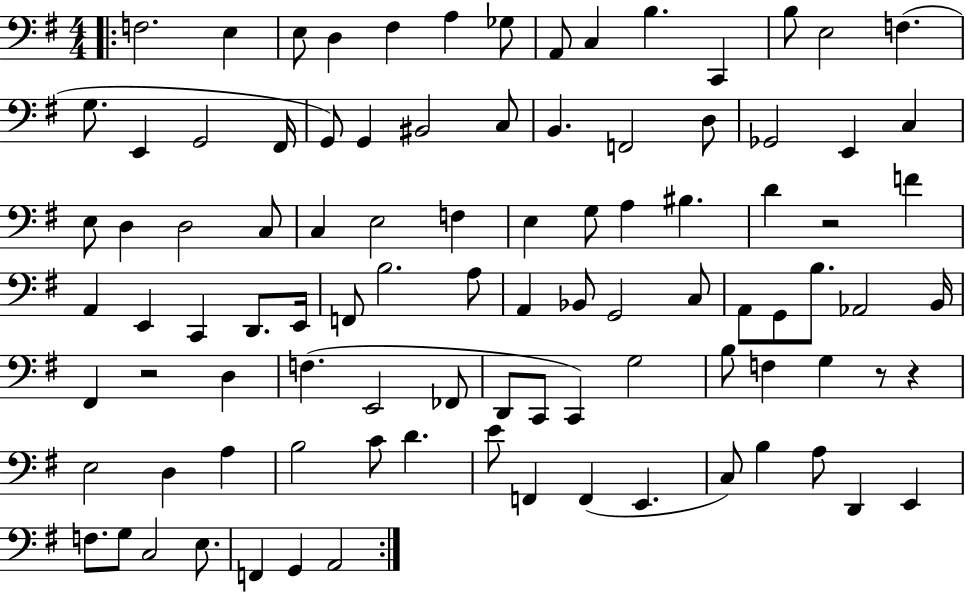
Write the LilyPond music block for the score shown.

{
  \clef bass
  \numericTimeSignature
  \time 4/4
  \key g \major
  \repeat volta 2 { \bar ".|:" f2. e4 | e8 d4 fis4 a4 ges8 | a,8 c4 b4. c,4 | b8 e2 f4.( | \break g8. e,4 g,2 fis,16 | g,8) g,4 bis,2 c8 | b,4. f,2 d8 | ges,2 e,4 c4 | \break e8 d4 d2 c8 | c4 e2 f4 | e4 g8 a4 bis4. | d'4 r2 f'4 | \break a,4 e,4 c,4 d,8. e,16 | f,8 b2. a8 | a,4 bes,8 g,2 c8 | a,8 g,8 b8. aes,2 b,16 | \break fis,4 r2 d4 | f4.( e,2 fes,8 | d,8 c,8 c,4) g2 | b8 f4 g4 r8 r4 | \break e2 d4 a4 | b2 c'8 d'4. | e'8 f,4 f,4( e,4. | c8) b4 a8 d,4 e,4 | \break f8. g8 c2 e8. | f,4 g,4 a,2 | }
}